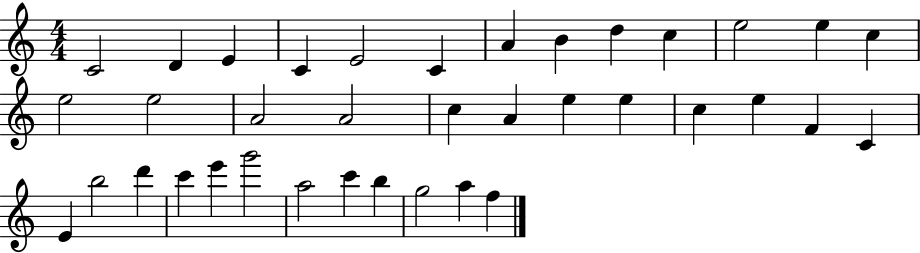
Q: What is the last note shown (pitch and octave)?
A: F5